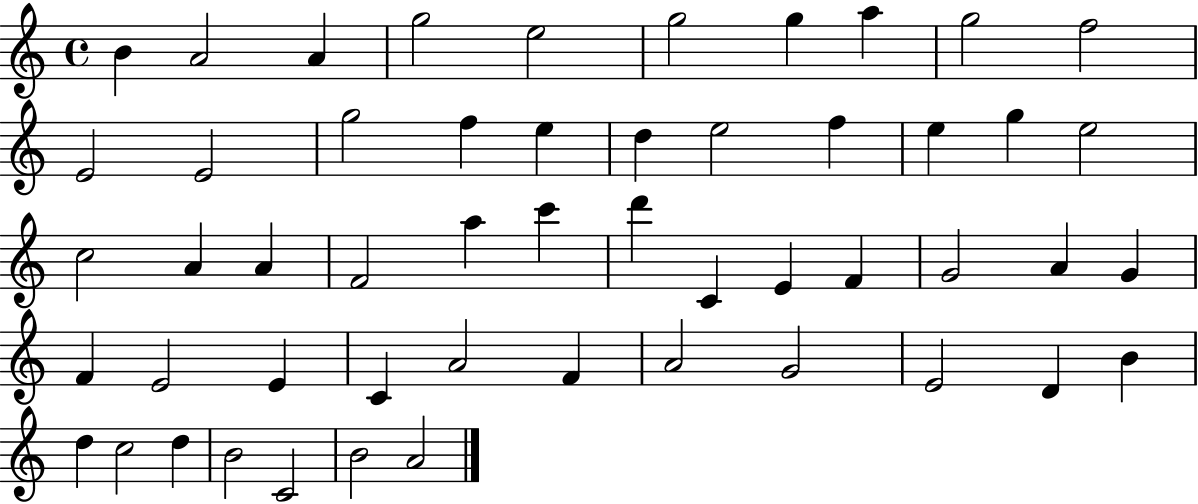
{
  \clef treble
  \time 4/4
  \defaultTimeSignature
  \key c \major
  b'4 a'2 a'4 | g''2 e''2 | g''2 g''4 a''4 | g''2 f''2 | \break e'2 e'2 | g''2 f''4 e''4 | d''4 e''2 f''4 | e''4 g''4 e''2 | \break c''2 a'4 a'4 | f'2 a''4 c'''4 | d'''4 c'4 e'4 f'4 | g'2 a'4 g'4 | \break f'4 e'2 e'4 | c'4 a'2 f'4 | a'2 g'2 | e'2 d'4 b'4 | \break d''4 c''2 d''4 | b'2 c'2 | b'2 a'2 | \bar "|."
}